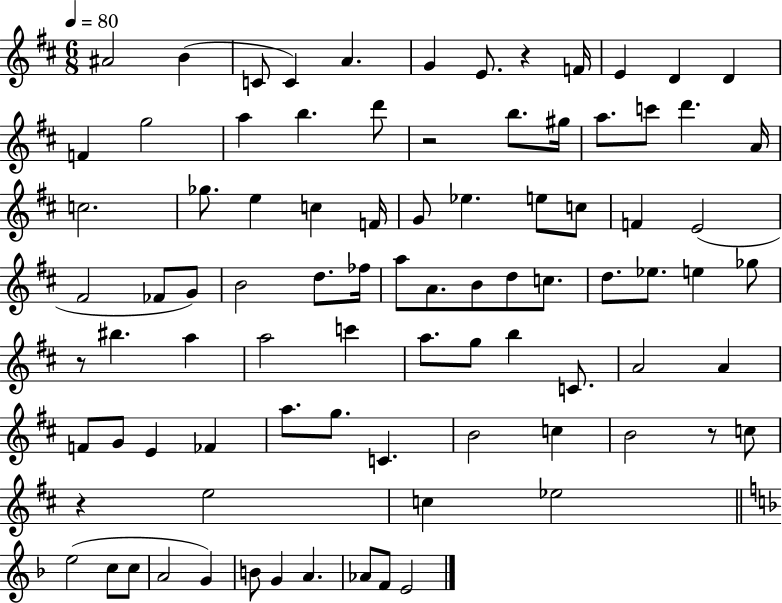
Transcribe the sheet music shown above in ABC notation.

X:1
T:
M:6/8
L:1/8
Q:1/4=80
K:D
^A4 (B2 | =C =C2) A3 | G2 E3/2 z2 =F/2 | E2 D2 D2 |
=F2 g4 | a2 b3 d' | z4 b3/2 ^g/2 | a3/2 =c' d'3 A/2 |
=c6 | _g3/2 e2 =c2 =F/2 | G _e3 =e =c | =F2 (E4 |
F4 _F G) | B4 d3/2 _f/2 | a A3/2 B d =c3/2 | d3/2 _e3/2 =e2 _g |
z ^b3 a2 | a4 =c'2 | a3/2 g b2 =C3/2 | A4 A2 |
=F G E2 _F2 | a3/2 g3/2 =C3 | B4 =c2 | B4 z =c |
z2 e4 | =c2 _e4 ||
K:F
(e4 c c | A4 G2) | =B G2 A3 | _A F E4 |]